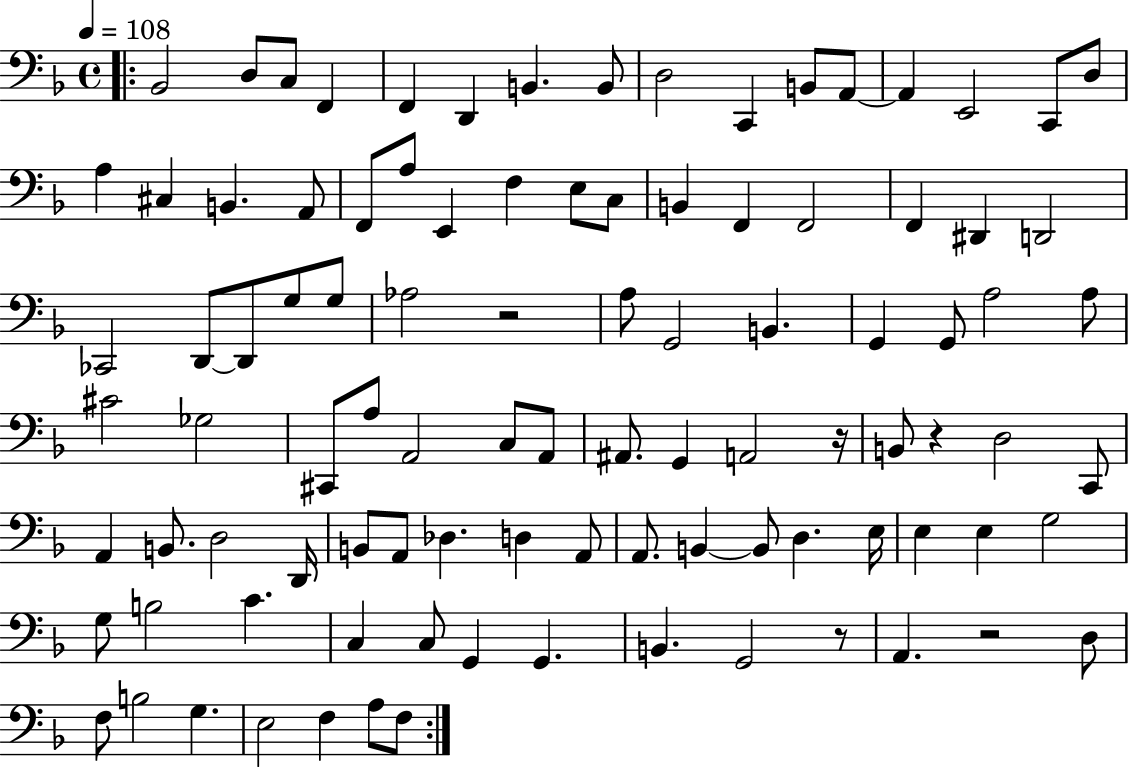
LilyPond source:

{
  \clef bass
  \time 4/4
  \defaultTimeSignature
  \key f \major
  \tempo 4 = 108
  \repeat volta 2 { \bar ".|:" bes,2 d8 c8 f,4 | f,4 d,4 b,4. b,8 | d2 c,4 b,8 a,8~ | a,4 e,2 c,8 d8 | \break a4 cis4 b,4. a,8 | f,8 a8 e,4 f4 e8 c8 | b,4 f,4 f,2 | f,4 dis,4 d,2 | \break ces,2 d,8~ d,8 g8 g8 | aes2 r2 | a8 g,2 b,4. | g,4 g,8 a2 a8 | \break cis'2 ges2 | cis,8 a8 a,2 c8 a,8 | ais,8. g,4 a,2 r16 | b,8 r4 d2 c,8 | \break a,4 b,8. d2 d,16 | b,8 a,8 des4. d4 a,8 | a,8. b,4~ b,8 d4. e16 | e4 e4 g2 | \break g8 b2 c'4. | c4 c8 g,4 g,4. | b,4. g,2 r8 | a,4. r2 d8 | \break f8 b2 g4. | e2 f4 a8 f8 | }
}